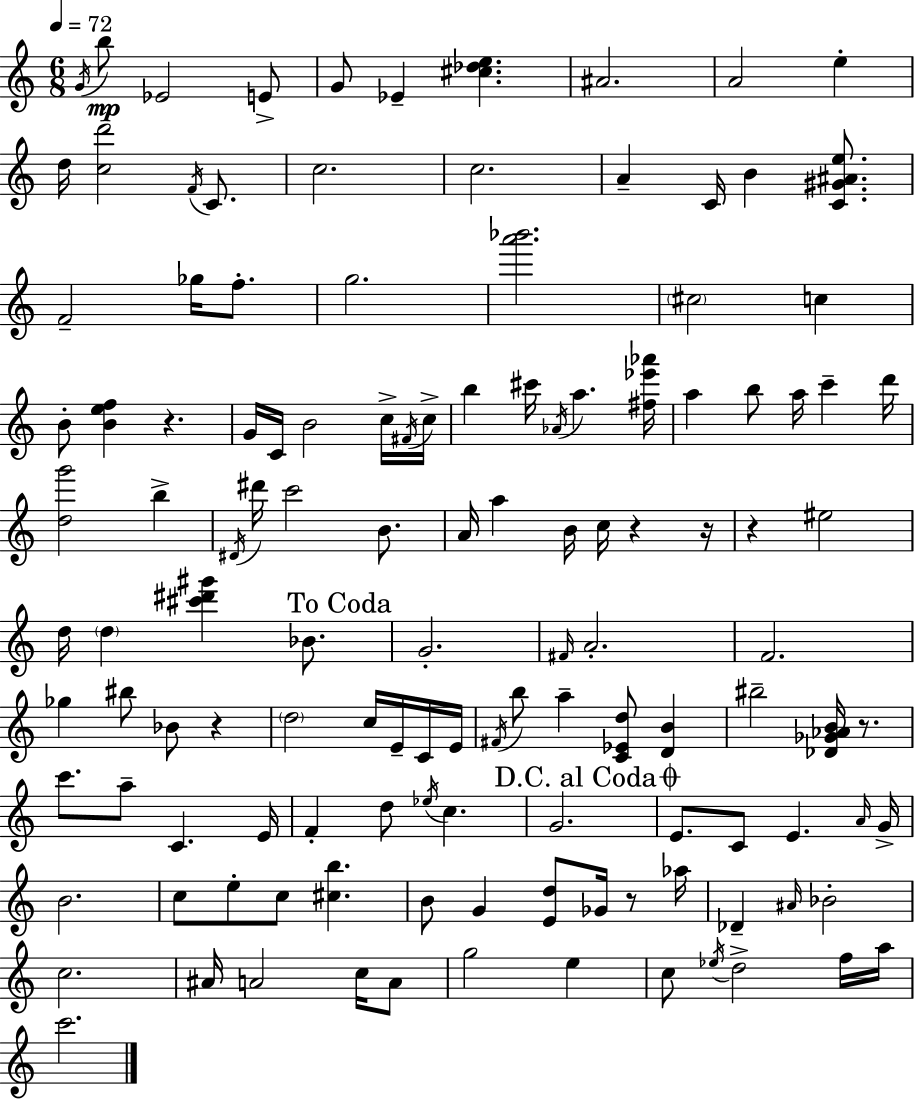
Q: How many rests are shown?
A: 7